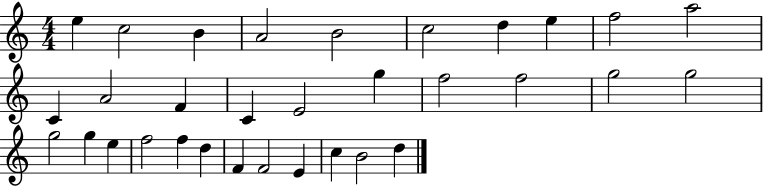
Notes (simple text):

E5/q C5/h B4/q A4/h B4/h C5/h D5/q E5/q F5/h A5/h C4/q A4/h F4/q C4/q E4/h G5/q F5/h F5/h G5/h G5/h G5/h G5/q E5/q F5/h F5/q D5/q F4/q F4/h E4/q C5/q B4/h D5/q